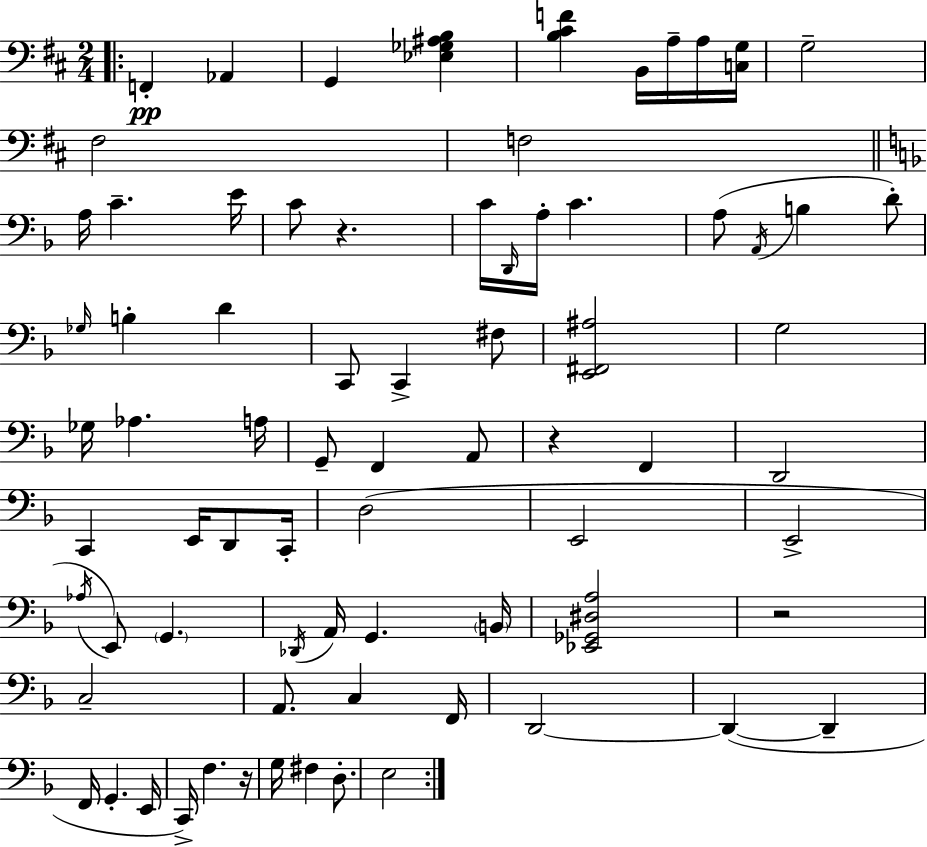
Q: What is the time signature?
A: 2/4